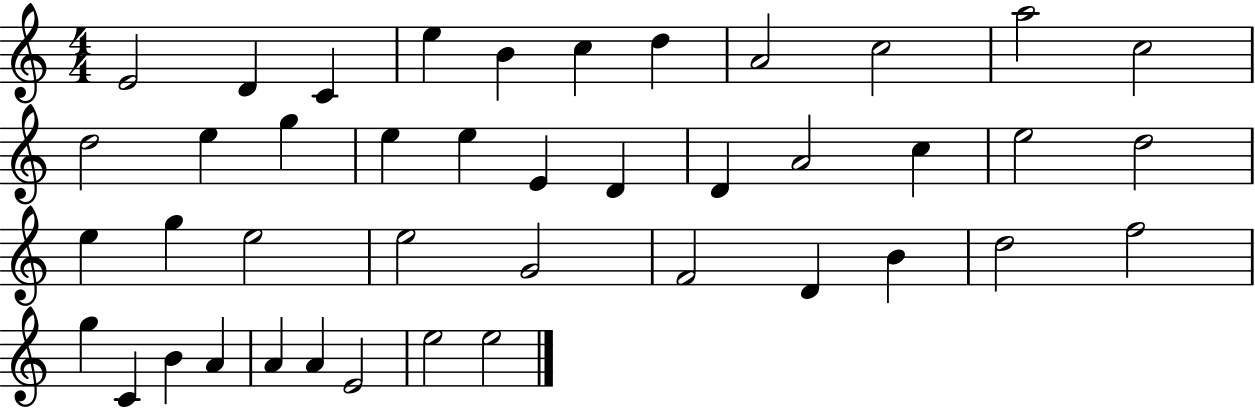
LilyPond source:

{
  \clef treble
  \numericTimeSignature
  \time 4/4
  \key c \major
  e'2 d'4 c'4 | e''4 b'4 c''4 d''4 | a'2 c''2 | a''2 c''2 | \break d''2 e''4 g''4 | e''4 e''4 e'4 d'4 | d'4 a'2 c''4 | e''2 d''2 | \break e''4 g''4 e''2 | e''2 g'2 | f'2 d'4 b'4 | d''2 f''2 | \break g''4 c'4 b'4 a'4 | a'4 a'4 e'2 | e''2 e''2 | \bar "|."
}